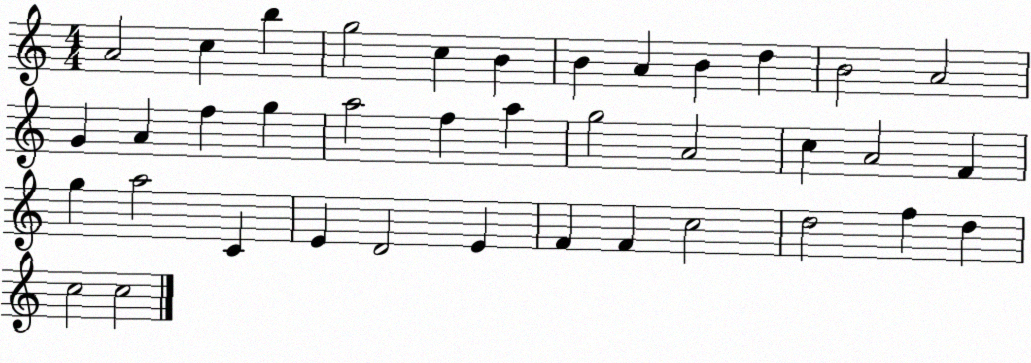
X:1
T:
M:4/4
L:1/8
K:C
A4 c2 b2 | g4 c2 B2 | B2 A2 B2 d2 | B4 A4 |
G2 A2 f2 g2 | a4 f2 a2 | g4 A4 | c2 A4 F2 |
g2 a4 C2 | E2 D4 E2 | F2 F2 c4 | d4 f2 d2 |
c4 c4 |]